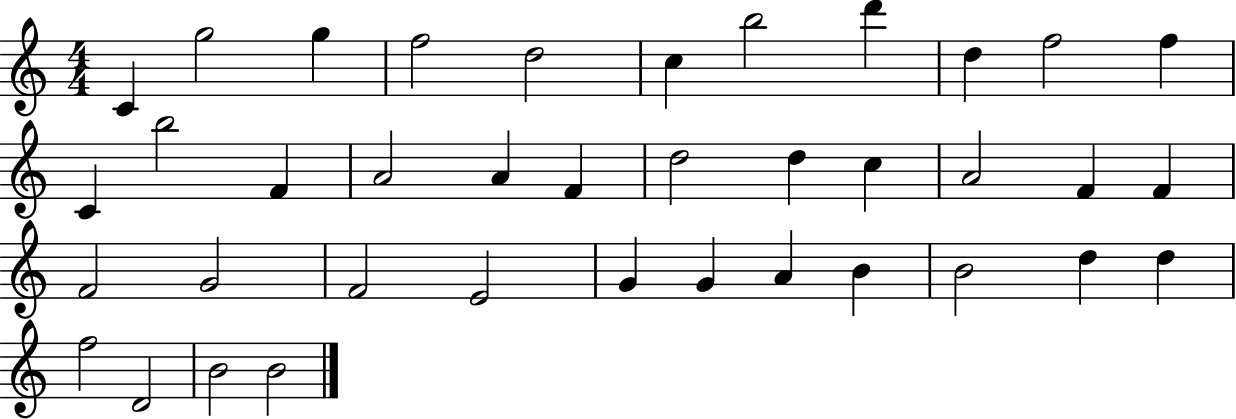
X:1
T:
M:4/4
L:1/8
K:C
C2 g4 g2 | f4 d4 | c2 b4 d'2 | d2 f4 f2 |
C2 b4 F2 | A4 A2 F2 | d4 d2 c2 | A4 F2 F2 |
F4 G4 | F4 E4 | G2 G2 A2 B2 | B4 d2 d2 |
f4 D4 | B4 B4 |]